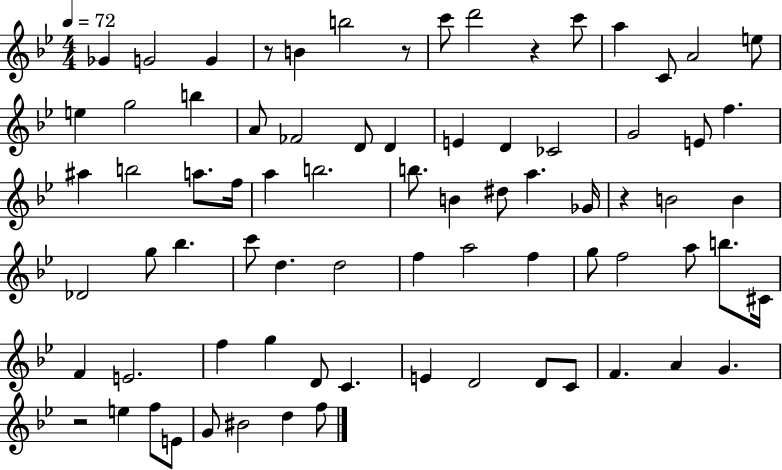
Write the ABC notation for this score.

X:1
T:
M:4/4
L:1/8
Q:1/4=72
K:Bb
_G2 =G4 =G2 | z =B2 =b4 z | c' d'4 z2 c' | a2 C A4 =e |
=e2 g4 =b2 | A _F4 D D2 | =E2 D2 _C4 | G4 =E f3 |
^a2 =b4 =a3/2 f/2 | a2 =b6 | =b3/2 =B2 ^d a3 _G/2 | z2 =B4 =B2 |
_D4 g b3 | c' d3 d4 | f2 a4 f2 | g f4 a =b3/2 ^C/2 |
F2 =E6 | f2 g2 D C3 | =E2 D4 D C | F3 A2 G3 |
z4 =e2 f =E | G ^B4 d2 f |]